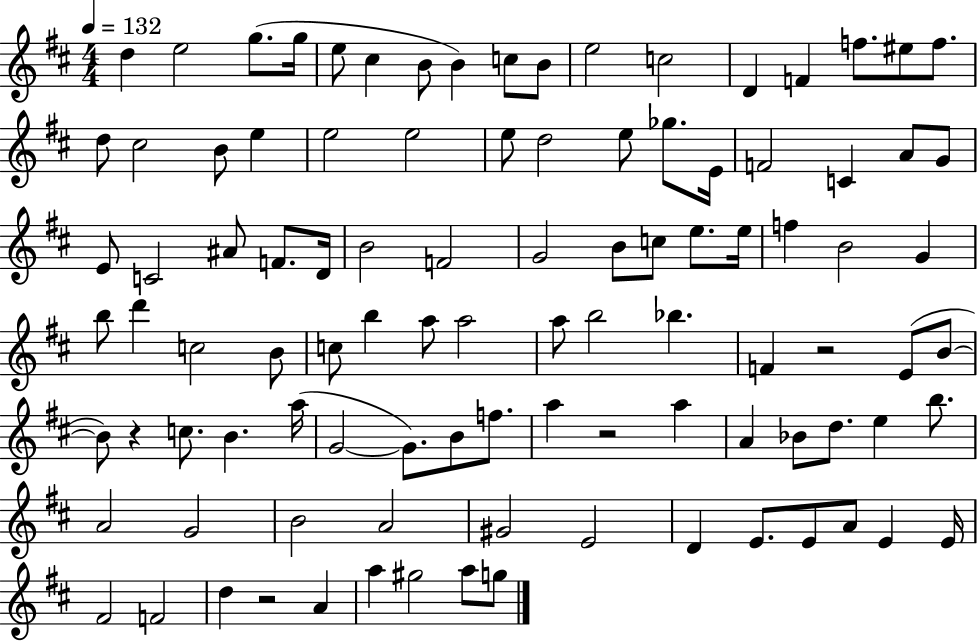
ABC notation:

X:1
T:
M:4/4
L:1/8
Q:1/4=132
K:D
d2 e4 (g3/2 g/2 | e c2 B B2) =c B | e4 =c4 | D2 =F2 =f3/2 ^e =f3/2 |
d c4 B e2 | e4 e4 | e d4 e _g3/2 E/2 | =F4 =C2 A G |
E =C4 ^A =F3/2 D/2 | B4 =F4 | G4 B =c e3/2 e/2 | =f2 B4 G2 |
b d'2 =c4 B | =c b2 a a4 | a b4 _b3 | =F2 z4 (E B- |
B) z2 =c3/2 B3 (a/2 | G4- G3/2) B =f3/2 | a2 z4 a2 | A2 _B d3/2 e2 =b3/2 |
A4 G4 | B4 A4 | ^G4 E4 | D2 E3/2 E A E2 E/2 |
F4 =F4 | d2 z4 A2 | a2 ^g4 a =g |]